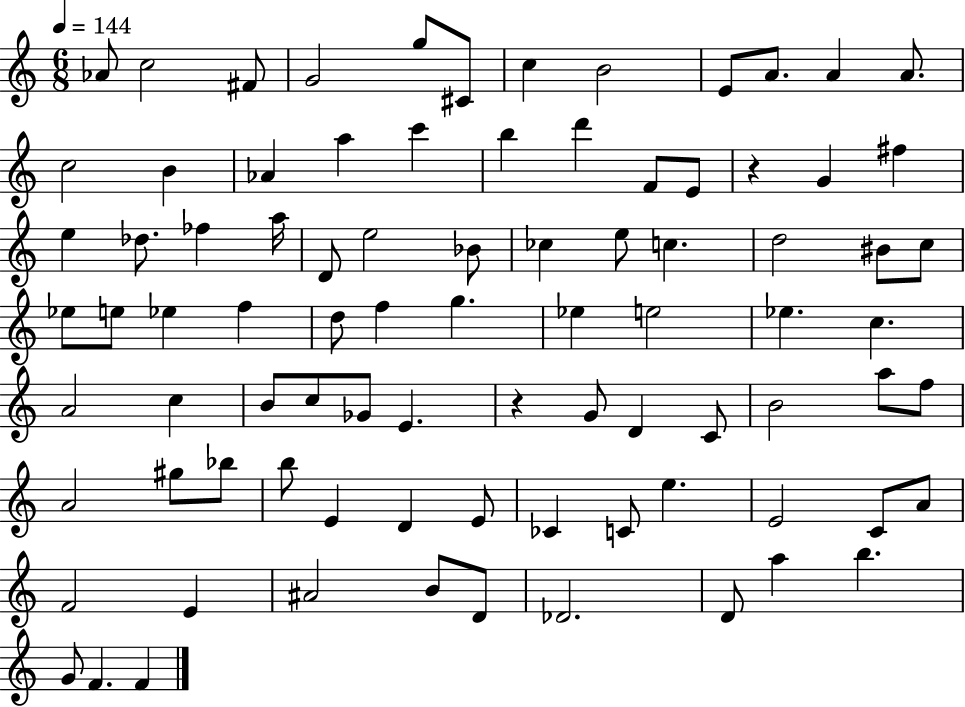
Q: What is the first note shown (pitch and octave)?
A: Ab4